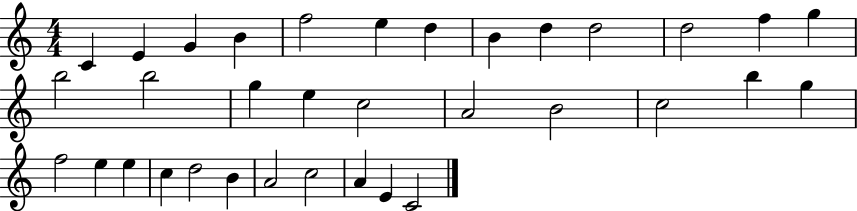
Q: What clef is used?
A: treble